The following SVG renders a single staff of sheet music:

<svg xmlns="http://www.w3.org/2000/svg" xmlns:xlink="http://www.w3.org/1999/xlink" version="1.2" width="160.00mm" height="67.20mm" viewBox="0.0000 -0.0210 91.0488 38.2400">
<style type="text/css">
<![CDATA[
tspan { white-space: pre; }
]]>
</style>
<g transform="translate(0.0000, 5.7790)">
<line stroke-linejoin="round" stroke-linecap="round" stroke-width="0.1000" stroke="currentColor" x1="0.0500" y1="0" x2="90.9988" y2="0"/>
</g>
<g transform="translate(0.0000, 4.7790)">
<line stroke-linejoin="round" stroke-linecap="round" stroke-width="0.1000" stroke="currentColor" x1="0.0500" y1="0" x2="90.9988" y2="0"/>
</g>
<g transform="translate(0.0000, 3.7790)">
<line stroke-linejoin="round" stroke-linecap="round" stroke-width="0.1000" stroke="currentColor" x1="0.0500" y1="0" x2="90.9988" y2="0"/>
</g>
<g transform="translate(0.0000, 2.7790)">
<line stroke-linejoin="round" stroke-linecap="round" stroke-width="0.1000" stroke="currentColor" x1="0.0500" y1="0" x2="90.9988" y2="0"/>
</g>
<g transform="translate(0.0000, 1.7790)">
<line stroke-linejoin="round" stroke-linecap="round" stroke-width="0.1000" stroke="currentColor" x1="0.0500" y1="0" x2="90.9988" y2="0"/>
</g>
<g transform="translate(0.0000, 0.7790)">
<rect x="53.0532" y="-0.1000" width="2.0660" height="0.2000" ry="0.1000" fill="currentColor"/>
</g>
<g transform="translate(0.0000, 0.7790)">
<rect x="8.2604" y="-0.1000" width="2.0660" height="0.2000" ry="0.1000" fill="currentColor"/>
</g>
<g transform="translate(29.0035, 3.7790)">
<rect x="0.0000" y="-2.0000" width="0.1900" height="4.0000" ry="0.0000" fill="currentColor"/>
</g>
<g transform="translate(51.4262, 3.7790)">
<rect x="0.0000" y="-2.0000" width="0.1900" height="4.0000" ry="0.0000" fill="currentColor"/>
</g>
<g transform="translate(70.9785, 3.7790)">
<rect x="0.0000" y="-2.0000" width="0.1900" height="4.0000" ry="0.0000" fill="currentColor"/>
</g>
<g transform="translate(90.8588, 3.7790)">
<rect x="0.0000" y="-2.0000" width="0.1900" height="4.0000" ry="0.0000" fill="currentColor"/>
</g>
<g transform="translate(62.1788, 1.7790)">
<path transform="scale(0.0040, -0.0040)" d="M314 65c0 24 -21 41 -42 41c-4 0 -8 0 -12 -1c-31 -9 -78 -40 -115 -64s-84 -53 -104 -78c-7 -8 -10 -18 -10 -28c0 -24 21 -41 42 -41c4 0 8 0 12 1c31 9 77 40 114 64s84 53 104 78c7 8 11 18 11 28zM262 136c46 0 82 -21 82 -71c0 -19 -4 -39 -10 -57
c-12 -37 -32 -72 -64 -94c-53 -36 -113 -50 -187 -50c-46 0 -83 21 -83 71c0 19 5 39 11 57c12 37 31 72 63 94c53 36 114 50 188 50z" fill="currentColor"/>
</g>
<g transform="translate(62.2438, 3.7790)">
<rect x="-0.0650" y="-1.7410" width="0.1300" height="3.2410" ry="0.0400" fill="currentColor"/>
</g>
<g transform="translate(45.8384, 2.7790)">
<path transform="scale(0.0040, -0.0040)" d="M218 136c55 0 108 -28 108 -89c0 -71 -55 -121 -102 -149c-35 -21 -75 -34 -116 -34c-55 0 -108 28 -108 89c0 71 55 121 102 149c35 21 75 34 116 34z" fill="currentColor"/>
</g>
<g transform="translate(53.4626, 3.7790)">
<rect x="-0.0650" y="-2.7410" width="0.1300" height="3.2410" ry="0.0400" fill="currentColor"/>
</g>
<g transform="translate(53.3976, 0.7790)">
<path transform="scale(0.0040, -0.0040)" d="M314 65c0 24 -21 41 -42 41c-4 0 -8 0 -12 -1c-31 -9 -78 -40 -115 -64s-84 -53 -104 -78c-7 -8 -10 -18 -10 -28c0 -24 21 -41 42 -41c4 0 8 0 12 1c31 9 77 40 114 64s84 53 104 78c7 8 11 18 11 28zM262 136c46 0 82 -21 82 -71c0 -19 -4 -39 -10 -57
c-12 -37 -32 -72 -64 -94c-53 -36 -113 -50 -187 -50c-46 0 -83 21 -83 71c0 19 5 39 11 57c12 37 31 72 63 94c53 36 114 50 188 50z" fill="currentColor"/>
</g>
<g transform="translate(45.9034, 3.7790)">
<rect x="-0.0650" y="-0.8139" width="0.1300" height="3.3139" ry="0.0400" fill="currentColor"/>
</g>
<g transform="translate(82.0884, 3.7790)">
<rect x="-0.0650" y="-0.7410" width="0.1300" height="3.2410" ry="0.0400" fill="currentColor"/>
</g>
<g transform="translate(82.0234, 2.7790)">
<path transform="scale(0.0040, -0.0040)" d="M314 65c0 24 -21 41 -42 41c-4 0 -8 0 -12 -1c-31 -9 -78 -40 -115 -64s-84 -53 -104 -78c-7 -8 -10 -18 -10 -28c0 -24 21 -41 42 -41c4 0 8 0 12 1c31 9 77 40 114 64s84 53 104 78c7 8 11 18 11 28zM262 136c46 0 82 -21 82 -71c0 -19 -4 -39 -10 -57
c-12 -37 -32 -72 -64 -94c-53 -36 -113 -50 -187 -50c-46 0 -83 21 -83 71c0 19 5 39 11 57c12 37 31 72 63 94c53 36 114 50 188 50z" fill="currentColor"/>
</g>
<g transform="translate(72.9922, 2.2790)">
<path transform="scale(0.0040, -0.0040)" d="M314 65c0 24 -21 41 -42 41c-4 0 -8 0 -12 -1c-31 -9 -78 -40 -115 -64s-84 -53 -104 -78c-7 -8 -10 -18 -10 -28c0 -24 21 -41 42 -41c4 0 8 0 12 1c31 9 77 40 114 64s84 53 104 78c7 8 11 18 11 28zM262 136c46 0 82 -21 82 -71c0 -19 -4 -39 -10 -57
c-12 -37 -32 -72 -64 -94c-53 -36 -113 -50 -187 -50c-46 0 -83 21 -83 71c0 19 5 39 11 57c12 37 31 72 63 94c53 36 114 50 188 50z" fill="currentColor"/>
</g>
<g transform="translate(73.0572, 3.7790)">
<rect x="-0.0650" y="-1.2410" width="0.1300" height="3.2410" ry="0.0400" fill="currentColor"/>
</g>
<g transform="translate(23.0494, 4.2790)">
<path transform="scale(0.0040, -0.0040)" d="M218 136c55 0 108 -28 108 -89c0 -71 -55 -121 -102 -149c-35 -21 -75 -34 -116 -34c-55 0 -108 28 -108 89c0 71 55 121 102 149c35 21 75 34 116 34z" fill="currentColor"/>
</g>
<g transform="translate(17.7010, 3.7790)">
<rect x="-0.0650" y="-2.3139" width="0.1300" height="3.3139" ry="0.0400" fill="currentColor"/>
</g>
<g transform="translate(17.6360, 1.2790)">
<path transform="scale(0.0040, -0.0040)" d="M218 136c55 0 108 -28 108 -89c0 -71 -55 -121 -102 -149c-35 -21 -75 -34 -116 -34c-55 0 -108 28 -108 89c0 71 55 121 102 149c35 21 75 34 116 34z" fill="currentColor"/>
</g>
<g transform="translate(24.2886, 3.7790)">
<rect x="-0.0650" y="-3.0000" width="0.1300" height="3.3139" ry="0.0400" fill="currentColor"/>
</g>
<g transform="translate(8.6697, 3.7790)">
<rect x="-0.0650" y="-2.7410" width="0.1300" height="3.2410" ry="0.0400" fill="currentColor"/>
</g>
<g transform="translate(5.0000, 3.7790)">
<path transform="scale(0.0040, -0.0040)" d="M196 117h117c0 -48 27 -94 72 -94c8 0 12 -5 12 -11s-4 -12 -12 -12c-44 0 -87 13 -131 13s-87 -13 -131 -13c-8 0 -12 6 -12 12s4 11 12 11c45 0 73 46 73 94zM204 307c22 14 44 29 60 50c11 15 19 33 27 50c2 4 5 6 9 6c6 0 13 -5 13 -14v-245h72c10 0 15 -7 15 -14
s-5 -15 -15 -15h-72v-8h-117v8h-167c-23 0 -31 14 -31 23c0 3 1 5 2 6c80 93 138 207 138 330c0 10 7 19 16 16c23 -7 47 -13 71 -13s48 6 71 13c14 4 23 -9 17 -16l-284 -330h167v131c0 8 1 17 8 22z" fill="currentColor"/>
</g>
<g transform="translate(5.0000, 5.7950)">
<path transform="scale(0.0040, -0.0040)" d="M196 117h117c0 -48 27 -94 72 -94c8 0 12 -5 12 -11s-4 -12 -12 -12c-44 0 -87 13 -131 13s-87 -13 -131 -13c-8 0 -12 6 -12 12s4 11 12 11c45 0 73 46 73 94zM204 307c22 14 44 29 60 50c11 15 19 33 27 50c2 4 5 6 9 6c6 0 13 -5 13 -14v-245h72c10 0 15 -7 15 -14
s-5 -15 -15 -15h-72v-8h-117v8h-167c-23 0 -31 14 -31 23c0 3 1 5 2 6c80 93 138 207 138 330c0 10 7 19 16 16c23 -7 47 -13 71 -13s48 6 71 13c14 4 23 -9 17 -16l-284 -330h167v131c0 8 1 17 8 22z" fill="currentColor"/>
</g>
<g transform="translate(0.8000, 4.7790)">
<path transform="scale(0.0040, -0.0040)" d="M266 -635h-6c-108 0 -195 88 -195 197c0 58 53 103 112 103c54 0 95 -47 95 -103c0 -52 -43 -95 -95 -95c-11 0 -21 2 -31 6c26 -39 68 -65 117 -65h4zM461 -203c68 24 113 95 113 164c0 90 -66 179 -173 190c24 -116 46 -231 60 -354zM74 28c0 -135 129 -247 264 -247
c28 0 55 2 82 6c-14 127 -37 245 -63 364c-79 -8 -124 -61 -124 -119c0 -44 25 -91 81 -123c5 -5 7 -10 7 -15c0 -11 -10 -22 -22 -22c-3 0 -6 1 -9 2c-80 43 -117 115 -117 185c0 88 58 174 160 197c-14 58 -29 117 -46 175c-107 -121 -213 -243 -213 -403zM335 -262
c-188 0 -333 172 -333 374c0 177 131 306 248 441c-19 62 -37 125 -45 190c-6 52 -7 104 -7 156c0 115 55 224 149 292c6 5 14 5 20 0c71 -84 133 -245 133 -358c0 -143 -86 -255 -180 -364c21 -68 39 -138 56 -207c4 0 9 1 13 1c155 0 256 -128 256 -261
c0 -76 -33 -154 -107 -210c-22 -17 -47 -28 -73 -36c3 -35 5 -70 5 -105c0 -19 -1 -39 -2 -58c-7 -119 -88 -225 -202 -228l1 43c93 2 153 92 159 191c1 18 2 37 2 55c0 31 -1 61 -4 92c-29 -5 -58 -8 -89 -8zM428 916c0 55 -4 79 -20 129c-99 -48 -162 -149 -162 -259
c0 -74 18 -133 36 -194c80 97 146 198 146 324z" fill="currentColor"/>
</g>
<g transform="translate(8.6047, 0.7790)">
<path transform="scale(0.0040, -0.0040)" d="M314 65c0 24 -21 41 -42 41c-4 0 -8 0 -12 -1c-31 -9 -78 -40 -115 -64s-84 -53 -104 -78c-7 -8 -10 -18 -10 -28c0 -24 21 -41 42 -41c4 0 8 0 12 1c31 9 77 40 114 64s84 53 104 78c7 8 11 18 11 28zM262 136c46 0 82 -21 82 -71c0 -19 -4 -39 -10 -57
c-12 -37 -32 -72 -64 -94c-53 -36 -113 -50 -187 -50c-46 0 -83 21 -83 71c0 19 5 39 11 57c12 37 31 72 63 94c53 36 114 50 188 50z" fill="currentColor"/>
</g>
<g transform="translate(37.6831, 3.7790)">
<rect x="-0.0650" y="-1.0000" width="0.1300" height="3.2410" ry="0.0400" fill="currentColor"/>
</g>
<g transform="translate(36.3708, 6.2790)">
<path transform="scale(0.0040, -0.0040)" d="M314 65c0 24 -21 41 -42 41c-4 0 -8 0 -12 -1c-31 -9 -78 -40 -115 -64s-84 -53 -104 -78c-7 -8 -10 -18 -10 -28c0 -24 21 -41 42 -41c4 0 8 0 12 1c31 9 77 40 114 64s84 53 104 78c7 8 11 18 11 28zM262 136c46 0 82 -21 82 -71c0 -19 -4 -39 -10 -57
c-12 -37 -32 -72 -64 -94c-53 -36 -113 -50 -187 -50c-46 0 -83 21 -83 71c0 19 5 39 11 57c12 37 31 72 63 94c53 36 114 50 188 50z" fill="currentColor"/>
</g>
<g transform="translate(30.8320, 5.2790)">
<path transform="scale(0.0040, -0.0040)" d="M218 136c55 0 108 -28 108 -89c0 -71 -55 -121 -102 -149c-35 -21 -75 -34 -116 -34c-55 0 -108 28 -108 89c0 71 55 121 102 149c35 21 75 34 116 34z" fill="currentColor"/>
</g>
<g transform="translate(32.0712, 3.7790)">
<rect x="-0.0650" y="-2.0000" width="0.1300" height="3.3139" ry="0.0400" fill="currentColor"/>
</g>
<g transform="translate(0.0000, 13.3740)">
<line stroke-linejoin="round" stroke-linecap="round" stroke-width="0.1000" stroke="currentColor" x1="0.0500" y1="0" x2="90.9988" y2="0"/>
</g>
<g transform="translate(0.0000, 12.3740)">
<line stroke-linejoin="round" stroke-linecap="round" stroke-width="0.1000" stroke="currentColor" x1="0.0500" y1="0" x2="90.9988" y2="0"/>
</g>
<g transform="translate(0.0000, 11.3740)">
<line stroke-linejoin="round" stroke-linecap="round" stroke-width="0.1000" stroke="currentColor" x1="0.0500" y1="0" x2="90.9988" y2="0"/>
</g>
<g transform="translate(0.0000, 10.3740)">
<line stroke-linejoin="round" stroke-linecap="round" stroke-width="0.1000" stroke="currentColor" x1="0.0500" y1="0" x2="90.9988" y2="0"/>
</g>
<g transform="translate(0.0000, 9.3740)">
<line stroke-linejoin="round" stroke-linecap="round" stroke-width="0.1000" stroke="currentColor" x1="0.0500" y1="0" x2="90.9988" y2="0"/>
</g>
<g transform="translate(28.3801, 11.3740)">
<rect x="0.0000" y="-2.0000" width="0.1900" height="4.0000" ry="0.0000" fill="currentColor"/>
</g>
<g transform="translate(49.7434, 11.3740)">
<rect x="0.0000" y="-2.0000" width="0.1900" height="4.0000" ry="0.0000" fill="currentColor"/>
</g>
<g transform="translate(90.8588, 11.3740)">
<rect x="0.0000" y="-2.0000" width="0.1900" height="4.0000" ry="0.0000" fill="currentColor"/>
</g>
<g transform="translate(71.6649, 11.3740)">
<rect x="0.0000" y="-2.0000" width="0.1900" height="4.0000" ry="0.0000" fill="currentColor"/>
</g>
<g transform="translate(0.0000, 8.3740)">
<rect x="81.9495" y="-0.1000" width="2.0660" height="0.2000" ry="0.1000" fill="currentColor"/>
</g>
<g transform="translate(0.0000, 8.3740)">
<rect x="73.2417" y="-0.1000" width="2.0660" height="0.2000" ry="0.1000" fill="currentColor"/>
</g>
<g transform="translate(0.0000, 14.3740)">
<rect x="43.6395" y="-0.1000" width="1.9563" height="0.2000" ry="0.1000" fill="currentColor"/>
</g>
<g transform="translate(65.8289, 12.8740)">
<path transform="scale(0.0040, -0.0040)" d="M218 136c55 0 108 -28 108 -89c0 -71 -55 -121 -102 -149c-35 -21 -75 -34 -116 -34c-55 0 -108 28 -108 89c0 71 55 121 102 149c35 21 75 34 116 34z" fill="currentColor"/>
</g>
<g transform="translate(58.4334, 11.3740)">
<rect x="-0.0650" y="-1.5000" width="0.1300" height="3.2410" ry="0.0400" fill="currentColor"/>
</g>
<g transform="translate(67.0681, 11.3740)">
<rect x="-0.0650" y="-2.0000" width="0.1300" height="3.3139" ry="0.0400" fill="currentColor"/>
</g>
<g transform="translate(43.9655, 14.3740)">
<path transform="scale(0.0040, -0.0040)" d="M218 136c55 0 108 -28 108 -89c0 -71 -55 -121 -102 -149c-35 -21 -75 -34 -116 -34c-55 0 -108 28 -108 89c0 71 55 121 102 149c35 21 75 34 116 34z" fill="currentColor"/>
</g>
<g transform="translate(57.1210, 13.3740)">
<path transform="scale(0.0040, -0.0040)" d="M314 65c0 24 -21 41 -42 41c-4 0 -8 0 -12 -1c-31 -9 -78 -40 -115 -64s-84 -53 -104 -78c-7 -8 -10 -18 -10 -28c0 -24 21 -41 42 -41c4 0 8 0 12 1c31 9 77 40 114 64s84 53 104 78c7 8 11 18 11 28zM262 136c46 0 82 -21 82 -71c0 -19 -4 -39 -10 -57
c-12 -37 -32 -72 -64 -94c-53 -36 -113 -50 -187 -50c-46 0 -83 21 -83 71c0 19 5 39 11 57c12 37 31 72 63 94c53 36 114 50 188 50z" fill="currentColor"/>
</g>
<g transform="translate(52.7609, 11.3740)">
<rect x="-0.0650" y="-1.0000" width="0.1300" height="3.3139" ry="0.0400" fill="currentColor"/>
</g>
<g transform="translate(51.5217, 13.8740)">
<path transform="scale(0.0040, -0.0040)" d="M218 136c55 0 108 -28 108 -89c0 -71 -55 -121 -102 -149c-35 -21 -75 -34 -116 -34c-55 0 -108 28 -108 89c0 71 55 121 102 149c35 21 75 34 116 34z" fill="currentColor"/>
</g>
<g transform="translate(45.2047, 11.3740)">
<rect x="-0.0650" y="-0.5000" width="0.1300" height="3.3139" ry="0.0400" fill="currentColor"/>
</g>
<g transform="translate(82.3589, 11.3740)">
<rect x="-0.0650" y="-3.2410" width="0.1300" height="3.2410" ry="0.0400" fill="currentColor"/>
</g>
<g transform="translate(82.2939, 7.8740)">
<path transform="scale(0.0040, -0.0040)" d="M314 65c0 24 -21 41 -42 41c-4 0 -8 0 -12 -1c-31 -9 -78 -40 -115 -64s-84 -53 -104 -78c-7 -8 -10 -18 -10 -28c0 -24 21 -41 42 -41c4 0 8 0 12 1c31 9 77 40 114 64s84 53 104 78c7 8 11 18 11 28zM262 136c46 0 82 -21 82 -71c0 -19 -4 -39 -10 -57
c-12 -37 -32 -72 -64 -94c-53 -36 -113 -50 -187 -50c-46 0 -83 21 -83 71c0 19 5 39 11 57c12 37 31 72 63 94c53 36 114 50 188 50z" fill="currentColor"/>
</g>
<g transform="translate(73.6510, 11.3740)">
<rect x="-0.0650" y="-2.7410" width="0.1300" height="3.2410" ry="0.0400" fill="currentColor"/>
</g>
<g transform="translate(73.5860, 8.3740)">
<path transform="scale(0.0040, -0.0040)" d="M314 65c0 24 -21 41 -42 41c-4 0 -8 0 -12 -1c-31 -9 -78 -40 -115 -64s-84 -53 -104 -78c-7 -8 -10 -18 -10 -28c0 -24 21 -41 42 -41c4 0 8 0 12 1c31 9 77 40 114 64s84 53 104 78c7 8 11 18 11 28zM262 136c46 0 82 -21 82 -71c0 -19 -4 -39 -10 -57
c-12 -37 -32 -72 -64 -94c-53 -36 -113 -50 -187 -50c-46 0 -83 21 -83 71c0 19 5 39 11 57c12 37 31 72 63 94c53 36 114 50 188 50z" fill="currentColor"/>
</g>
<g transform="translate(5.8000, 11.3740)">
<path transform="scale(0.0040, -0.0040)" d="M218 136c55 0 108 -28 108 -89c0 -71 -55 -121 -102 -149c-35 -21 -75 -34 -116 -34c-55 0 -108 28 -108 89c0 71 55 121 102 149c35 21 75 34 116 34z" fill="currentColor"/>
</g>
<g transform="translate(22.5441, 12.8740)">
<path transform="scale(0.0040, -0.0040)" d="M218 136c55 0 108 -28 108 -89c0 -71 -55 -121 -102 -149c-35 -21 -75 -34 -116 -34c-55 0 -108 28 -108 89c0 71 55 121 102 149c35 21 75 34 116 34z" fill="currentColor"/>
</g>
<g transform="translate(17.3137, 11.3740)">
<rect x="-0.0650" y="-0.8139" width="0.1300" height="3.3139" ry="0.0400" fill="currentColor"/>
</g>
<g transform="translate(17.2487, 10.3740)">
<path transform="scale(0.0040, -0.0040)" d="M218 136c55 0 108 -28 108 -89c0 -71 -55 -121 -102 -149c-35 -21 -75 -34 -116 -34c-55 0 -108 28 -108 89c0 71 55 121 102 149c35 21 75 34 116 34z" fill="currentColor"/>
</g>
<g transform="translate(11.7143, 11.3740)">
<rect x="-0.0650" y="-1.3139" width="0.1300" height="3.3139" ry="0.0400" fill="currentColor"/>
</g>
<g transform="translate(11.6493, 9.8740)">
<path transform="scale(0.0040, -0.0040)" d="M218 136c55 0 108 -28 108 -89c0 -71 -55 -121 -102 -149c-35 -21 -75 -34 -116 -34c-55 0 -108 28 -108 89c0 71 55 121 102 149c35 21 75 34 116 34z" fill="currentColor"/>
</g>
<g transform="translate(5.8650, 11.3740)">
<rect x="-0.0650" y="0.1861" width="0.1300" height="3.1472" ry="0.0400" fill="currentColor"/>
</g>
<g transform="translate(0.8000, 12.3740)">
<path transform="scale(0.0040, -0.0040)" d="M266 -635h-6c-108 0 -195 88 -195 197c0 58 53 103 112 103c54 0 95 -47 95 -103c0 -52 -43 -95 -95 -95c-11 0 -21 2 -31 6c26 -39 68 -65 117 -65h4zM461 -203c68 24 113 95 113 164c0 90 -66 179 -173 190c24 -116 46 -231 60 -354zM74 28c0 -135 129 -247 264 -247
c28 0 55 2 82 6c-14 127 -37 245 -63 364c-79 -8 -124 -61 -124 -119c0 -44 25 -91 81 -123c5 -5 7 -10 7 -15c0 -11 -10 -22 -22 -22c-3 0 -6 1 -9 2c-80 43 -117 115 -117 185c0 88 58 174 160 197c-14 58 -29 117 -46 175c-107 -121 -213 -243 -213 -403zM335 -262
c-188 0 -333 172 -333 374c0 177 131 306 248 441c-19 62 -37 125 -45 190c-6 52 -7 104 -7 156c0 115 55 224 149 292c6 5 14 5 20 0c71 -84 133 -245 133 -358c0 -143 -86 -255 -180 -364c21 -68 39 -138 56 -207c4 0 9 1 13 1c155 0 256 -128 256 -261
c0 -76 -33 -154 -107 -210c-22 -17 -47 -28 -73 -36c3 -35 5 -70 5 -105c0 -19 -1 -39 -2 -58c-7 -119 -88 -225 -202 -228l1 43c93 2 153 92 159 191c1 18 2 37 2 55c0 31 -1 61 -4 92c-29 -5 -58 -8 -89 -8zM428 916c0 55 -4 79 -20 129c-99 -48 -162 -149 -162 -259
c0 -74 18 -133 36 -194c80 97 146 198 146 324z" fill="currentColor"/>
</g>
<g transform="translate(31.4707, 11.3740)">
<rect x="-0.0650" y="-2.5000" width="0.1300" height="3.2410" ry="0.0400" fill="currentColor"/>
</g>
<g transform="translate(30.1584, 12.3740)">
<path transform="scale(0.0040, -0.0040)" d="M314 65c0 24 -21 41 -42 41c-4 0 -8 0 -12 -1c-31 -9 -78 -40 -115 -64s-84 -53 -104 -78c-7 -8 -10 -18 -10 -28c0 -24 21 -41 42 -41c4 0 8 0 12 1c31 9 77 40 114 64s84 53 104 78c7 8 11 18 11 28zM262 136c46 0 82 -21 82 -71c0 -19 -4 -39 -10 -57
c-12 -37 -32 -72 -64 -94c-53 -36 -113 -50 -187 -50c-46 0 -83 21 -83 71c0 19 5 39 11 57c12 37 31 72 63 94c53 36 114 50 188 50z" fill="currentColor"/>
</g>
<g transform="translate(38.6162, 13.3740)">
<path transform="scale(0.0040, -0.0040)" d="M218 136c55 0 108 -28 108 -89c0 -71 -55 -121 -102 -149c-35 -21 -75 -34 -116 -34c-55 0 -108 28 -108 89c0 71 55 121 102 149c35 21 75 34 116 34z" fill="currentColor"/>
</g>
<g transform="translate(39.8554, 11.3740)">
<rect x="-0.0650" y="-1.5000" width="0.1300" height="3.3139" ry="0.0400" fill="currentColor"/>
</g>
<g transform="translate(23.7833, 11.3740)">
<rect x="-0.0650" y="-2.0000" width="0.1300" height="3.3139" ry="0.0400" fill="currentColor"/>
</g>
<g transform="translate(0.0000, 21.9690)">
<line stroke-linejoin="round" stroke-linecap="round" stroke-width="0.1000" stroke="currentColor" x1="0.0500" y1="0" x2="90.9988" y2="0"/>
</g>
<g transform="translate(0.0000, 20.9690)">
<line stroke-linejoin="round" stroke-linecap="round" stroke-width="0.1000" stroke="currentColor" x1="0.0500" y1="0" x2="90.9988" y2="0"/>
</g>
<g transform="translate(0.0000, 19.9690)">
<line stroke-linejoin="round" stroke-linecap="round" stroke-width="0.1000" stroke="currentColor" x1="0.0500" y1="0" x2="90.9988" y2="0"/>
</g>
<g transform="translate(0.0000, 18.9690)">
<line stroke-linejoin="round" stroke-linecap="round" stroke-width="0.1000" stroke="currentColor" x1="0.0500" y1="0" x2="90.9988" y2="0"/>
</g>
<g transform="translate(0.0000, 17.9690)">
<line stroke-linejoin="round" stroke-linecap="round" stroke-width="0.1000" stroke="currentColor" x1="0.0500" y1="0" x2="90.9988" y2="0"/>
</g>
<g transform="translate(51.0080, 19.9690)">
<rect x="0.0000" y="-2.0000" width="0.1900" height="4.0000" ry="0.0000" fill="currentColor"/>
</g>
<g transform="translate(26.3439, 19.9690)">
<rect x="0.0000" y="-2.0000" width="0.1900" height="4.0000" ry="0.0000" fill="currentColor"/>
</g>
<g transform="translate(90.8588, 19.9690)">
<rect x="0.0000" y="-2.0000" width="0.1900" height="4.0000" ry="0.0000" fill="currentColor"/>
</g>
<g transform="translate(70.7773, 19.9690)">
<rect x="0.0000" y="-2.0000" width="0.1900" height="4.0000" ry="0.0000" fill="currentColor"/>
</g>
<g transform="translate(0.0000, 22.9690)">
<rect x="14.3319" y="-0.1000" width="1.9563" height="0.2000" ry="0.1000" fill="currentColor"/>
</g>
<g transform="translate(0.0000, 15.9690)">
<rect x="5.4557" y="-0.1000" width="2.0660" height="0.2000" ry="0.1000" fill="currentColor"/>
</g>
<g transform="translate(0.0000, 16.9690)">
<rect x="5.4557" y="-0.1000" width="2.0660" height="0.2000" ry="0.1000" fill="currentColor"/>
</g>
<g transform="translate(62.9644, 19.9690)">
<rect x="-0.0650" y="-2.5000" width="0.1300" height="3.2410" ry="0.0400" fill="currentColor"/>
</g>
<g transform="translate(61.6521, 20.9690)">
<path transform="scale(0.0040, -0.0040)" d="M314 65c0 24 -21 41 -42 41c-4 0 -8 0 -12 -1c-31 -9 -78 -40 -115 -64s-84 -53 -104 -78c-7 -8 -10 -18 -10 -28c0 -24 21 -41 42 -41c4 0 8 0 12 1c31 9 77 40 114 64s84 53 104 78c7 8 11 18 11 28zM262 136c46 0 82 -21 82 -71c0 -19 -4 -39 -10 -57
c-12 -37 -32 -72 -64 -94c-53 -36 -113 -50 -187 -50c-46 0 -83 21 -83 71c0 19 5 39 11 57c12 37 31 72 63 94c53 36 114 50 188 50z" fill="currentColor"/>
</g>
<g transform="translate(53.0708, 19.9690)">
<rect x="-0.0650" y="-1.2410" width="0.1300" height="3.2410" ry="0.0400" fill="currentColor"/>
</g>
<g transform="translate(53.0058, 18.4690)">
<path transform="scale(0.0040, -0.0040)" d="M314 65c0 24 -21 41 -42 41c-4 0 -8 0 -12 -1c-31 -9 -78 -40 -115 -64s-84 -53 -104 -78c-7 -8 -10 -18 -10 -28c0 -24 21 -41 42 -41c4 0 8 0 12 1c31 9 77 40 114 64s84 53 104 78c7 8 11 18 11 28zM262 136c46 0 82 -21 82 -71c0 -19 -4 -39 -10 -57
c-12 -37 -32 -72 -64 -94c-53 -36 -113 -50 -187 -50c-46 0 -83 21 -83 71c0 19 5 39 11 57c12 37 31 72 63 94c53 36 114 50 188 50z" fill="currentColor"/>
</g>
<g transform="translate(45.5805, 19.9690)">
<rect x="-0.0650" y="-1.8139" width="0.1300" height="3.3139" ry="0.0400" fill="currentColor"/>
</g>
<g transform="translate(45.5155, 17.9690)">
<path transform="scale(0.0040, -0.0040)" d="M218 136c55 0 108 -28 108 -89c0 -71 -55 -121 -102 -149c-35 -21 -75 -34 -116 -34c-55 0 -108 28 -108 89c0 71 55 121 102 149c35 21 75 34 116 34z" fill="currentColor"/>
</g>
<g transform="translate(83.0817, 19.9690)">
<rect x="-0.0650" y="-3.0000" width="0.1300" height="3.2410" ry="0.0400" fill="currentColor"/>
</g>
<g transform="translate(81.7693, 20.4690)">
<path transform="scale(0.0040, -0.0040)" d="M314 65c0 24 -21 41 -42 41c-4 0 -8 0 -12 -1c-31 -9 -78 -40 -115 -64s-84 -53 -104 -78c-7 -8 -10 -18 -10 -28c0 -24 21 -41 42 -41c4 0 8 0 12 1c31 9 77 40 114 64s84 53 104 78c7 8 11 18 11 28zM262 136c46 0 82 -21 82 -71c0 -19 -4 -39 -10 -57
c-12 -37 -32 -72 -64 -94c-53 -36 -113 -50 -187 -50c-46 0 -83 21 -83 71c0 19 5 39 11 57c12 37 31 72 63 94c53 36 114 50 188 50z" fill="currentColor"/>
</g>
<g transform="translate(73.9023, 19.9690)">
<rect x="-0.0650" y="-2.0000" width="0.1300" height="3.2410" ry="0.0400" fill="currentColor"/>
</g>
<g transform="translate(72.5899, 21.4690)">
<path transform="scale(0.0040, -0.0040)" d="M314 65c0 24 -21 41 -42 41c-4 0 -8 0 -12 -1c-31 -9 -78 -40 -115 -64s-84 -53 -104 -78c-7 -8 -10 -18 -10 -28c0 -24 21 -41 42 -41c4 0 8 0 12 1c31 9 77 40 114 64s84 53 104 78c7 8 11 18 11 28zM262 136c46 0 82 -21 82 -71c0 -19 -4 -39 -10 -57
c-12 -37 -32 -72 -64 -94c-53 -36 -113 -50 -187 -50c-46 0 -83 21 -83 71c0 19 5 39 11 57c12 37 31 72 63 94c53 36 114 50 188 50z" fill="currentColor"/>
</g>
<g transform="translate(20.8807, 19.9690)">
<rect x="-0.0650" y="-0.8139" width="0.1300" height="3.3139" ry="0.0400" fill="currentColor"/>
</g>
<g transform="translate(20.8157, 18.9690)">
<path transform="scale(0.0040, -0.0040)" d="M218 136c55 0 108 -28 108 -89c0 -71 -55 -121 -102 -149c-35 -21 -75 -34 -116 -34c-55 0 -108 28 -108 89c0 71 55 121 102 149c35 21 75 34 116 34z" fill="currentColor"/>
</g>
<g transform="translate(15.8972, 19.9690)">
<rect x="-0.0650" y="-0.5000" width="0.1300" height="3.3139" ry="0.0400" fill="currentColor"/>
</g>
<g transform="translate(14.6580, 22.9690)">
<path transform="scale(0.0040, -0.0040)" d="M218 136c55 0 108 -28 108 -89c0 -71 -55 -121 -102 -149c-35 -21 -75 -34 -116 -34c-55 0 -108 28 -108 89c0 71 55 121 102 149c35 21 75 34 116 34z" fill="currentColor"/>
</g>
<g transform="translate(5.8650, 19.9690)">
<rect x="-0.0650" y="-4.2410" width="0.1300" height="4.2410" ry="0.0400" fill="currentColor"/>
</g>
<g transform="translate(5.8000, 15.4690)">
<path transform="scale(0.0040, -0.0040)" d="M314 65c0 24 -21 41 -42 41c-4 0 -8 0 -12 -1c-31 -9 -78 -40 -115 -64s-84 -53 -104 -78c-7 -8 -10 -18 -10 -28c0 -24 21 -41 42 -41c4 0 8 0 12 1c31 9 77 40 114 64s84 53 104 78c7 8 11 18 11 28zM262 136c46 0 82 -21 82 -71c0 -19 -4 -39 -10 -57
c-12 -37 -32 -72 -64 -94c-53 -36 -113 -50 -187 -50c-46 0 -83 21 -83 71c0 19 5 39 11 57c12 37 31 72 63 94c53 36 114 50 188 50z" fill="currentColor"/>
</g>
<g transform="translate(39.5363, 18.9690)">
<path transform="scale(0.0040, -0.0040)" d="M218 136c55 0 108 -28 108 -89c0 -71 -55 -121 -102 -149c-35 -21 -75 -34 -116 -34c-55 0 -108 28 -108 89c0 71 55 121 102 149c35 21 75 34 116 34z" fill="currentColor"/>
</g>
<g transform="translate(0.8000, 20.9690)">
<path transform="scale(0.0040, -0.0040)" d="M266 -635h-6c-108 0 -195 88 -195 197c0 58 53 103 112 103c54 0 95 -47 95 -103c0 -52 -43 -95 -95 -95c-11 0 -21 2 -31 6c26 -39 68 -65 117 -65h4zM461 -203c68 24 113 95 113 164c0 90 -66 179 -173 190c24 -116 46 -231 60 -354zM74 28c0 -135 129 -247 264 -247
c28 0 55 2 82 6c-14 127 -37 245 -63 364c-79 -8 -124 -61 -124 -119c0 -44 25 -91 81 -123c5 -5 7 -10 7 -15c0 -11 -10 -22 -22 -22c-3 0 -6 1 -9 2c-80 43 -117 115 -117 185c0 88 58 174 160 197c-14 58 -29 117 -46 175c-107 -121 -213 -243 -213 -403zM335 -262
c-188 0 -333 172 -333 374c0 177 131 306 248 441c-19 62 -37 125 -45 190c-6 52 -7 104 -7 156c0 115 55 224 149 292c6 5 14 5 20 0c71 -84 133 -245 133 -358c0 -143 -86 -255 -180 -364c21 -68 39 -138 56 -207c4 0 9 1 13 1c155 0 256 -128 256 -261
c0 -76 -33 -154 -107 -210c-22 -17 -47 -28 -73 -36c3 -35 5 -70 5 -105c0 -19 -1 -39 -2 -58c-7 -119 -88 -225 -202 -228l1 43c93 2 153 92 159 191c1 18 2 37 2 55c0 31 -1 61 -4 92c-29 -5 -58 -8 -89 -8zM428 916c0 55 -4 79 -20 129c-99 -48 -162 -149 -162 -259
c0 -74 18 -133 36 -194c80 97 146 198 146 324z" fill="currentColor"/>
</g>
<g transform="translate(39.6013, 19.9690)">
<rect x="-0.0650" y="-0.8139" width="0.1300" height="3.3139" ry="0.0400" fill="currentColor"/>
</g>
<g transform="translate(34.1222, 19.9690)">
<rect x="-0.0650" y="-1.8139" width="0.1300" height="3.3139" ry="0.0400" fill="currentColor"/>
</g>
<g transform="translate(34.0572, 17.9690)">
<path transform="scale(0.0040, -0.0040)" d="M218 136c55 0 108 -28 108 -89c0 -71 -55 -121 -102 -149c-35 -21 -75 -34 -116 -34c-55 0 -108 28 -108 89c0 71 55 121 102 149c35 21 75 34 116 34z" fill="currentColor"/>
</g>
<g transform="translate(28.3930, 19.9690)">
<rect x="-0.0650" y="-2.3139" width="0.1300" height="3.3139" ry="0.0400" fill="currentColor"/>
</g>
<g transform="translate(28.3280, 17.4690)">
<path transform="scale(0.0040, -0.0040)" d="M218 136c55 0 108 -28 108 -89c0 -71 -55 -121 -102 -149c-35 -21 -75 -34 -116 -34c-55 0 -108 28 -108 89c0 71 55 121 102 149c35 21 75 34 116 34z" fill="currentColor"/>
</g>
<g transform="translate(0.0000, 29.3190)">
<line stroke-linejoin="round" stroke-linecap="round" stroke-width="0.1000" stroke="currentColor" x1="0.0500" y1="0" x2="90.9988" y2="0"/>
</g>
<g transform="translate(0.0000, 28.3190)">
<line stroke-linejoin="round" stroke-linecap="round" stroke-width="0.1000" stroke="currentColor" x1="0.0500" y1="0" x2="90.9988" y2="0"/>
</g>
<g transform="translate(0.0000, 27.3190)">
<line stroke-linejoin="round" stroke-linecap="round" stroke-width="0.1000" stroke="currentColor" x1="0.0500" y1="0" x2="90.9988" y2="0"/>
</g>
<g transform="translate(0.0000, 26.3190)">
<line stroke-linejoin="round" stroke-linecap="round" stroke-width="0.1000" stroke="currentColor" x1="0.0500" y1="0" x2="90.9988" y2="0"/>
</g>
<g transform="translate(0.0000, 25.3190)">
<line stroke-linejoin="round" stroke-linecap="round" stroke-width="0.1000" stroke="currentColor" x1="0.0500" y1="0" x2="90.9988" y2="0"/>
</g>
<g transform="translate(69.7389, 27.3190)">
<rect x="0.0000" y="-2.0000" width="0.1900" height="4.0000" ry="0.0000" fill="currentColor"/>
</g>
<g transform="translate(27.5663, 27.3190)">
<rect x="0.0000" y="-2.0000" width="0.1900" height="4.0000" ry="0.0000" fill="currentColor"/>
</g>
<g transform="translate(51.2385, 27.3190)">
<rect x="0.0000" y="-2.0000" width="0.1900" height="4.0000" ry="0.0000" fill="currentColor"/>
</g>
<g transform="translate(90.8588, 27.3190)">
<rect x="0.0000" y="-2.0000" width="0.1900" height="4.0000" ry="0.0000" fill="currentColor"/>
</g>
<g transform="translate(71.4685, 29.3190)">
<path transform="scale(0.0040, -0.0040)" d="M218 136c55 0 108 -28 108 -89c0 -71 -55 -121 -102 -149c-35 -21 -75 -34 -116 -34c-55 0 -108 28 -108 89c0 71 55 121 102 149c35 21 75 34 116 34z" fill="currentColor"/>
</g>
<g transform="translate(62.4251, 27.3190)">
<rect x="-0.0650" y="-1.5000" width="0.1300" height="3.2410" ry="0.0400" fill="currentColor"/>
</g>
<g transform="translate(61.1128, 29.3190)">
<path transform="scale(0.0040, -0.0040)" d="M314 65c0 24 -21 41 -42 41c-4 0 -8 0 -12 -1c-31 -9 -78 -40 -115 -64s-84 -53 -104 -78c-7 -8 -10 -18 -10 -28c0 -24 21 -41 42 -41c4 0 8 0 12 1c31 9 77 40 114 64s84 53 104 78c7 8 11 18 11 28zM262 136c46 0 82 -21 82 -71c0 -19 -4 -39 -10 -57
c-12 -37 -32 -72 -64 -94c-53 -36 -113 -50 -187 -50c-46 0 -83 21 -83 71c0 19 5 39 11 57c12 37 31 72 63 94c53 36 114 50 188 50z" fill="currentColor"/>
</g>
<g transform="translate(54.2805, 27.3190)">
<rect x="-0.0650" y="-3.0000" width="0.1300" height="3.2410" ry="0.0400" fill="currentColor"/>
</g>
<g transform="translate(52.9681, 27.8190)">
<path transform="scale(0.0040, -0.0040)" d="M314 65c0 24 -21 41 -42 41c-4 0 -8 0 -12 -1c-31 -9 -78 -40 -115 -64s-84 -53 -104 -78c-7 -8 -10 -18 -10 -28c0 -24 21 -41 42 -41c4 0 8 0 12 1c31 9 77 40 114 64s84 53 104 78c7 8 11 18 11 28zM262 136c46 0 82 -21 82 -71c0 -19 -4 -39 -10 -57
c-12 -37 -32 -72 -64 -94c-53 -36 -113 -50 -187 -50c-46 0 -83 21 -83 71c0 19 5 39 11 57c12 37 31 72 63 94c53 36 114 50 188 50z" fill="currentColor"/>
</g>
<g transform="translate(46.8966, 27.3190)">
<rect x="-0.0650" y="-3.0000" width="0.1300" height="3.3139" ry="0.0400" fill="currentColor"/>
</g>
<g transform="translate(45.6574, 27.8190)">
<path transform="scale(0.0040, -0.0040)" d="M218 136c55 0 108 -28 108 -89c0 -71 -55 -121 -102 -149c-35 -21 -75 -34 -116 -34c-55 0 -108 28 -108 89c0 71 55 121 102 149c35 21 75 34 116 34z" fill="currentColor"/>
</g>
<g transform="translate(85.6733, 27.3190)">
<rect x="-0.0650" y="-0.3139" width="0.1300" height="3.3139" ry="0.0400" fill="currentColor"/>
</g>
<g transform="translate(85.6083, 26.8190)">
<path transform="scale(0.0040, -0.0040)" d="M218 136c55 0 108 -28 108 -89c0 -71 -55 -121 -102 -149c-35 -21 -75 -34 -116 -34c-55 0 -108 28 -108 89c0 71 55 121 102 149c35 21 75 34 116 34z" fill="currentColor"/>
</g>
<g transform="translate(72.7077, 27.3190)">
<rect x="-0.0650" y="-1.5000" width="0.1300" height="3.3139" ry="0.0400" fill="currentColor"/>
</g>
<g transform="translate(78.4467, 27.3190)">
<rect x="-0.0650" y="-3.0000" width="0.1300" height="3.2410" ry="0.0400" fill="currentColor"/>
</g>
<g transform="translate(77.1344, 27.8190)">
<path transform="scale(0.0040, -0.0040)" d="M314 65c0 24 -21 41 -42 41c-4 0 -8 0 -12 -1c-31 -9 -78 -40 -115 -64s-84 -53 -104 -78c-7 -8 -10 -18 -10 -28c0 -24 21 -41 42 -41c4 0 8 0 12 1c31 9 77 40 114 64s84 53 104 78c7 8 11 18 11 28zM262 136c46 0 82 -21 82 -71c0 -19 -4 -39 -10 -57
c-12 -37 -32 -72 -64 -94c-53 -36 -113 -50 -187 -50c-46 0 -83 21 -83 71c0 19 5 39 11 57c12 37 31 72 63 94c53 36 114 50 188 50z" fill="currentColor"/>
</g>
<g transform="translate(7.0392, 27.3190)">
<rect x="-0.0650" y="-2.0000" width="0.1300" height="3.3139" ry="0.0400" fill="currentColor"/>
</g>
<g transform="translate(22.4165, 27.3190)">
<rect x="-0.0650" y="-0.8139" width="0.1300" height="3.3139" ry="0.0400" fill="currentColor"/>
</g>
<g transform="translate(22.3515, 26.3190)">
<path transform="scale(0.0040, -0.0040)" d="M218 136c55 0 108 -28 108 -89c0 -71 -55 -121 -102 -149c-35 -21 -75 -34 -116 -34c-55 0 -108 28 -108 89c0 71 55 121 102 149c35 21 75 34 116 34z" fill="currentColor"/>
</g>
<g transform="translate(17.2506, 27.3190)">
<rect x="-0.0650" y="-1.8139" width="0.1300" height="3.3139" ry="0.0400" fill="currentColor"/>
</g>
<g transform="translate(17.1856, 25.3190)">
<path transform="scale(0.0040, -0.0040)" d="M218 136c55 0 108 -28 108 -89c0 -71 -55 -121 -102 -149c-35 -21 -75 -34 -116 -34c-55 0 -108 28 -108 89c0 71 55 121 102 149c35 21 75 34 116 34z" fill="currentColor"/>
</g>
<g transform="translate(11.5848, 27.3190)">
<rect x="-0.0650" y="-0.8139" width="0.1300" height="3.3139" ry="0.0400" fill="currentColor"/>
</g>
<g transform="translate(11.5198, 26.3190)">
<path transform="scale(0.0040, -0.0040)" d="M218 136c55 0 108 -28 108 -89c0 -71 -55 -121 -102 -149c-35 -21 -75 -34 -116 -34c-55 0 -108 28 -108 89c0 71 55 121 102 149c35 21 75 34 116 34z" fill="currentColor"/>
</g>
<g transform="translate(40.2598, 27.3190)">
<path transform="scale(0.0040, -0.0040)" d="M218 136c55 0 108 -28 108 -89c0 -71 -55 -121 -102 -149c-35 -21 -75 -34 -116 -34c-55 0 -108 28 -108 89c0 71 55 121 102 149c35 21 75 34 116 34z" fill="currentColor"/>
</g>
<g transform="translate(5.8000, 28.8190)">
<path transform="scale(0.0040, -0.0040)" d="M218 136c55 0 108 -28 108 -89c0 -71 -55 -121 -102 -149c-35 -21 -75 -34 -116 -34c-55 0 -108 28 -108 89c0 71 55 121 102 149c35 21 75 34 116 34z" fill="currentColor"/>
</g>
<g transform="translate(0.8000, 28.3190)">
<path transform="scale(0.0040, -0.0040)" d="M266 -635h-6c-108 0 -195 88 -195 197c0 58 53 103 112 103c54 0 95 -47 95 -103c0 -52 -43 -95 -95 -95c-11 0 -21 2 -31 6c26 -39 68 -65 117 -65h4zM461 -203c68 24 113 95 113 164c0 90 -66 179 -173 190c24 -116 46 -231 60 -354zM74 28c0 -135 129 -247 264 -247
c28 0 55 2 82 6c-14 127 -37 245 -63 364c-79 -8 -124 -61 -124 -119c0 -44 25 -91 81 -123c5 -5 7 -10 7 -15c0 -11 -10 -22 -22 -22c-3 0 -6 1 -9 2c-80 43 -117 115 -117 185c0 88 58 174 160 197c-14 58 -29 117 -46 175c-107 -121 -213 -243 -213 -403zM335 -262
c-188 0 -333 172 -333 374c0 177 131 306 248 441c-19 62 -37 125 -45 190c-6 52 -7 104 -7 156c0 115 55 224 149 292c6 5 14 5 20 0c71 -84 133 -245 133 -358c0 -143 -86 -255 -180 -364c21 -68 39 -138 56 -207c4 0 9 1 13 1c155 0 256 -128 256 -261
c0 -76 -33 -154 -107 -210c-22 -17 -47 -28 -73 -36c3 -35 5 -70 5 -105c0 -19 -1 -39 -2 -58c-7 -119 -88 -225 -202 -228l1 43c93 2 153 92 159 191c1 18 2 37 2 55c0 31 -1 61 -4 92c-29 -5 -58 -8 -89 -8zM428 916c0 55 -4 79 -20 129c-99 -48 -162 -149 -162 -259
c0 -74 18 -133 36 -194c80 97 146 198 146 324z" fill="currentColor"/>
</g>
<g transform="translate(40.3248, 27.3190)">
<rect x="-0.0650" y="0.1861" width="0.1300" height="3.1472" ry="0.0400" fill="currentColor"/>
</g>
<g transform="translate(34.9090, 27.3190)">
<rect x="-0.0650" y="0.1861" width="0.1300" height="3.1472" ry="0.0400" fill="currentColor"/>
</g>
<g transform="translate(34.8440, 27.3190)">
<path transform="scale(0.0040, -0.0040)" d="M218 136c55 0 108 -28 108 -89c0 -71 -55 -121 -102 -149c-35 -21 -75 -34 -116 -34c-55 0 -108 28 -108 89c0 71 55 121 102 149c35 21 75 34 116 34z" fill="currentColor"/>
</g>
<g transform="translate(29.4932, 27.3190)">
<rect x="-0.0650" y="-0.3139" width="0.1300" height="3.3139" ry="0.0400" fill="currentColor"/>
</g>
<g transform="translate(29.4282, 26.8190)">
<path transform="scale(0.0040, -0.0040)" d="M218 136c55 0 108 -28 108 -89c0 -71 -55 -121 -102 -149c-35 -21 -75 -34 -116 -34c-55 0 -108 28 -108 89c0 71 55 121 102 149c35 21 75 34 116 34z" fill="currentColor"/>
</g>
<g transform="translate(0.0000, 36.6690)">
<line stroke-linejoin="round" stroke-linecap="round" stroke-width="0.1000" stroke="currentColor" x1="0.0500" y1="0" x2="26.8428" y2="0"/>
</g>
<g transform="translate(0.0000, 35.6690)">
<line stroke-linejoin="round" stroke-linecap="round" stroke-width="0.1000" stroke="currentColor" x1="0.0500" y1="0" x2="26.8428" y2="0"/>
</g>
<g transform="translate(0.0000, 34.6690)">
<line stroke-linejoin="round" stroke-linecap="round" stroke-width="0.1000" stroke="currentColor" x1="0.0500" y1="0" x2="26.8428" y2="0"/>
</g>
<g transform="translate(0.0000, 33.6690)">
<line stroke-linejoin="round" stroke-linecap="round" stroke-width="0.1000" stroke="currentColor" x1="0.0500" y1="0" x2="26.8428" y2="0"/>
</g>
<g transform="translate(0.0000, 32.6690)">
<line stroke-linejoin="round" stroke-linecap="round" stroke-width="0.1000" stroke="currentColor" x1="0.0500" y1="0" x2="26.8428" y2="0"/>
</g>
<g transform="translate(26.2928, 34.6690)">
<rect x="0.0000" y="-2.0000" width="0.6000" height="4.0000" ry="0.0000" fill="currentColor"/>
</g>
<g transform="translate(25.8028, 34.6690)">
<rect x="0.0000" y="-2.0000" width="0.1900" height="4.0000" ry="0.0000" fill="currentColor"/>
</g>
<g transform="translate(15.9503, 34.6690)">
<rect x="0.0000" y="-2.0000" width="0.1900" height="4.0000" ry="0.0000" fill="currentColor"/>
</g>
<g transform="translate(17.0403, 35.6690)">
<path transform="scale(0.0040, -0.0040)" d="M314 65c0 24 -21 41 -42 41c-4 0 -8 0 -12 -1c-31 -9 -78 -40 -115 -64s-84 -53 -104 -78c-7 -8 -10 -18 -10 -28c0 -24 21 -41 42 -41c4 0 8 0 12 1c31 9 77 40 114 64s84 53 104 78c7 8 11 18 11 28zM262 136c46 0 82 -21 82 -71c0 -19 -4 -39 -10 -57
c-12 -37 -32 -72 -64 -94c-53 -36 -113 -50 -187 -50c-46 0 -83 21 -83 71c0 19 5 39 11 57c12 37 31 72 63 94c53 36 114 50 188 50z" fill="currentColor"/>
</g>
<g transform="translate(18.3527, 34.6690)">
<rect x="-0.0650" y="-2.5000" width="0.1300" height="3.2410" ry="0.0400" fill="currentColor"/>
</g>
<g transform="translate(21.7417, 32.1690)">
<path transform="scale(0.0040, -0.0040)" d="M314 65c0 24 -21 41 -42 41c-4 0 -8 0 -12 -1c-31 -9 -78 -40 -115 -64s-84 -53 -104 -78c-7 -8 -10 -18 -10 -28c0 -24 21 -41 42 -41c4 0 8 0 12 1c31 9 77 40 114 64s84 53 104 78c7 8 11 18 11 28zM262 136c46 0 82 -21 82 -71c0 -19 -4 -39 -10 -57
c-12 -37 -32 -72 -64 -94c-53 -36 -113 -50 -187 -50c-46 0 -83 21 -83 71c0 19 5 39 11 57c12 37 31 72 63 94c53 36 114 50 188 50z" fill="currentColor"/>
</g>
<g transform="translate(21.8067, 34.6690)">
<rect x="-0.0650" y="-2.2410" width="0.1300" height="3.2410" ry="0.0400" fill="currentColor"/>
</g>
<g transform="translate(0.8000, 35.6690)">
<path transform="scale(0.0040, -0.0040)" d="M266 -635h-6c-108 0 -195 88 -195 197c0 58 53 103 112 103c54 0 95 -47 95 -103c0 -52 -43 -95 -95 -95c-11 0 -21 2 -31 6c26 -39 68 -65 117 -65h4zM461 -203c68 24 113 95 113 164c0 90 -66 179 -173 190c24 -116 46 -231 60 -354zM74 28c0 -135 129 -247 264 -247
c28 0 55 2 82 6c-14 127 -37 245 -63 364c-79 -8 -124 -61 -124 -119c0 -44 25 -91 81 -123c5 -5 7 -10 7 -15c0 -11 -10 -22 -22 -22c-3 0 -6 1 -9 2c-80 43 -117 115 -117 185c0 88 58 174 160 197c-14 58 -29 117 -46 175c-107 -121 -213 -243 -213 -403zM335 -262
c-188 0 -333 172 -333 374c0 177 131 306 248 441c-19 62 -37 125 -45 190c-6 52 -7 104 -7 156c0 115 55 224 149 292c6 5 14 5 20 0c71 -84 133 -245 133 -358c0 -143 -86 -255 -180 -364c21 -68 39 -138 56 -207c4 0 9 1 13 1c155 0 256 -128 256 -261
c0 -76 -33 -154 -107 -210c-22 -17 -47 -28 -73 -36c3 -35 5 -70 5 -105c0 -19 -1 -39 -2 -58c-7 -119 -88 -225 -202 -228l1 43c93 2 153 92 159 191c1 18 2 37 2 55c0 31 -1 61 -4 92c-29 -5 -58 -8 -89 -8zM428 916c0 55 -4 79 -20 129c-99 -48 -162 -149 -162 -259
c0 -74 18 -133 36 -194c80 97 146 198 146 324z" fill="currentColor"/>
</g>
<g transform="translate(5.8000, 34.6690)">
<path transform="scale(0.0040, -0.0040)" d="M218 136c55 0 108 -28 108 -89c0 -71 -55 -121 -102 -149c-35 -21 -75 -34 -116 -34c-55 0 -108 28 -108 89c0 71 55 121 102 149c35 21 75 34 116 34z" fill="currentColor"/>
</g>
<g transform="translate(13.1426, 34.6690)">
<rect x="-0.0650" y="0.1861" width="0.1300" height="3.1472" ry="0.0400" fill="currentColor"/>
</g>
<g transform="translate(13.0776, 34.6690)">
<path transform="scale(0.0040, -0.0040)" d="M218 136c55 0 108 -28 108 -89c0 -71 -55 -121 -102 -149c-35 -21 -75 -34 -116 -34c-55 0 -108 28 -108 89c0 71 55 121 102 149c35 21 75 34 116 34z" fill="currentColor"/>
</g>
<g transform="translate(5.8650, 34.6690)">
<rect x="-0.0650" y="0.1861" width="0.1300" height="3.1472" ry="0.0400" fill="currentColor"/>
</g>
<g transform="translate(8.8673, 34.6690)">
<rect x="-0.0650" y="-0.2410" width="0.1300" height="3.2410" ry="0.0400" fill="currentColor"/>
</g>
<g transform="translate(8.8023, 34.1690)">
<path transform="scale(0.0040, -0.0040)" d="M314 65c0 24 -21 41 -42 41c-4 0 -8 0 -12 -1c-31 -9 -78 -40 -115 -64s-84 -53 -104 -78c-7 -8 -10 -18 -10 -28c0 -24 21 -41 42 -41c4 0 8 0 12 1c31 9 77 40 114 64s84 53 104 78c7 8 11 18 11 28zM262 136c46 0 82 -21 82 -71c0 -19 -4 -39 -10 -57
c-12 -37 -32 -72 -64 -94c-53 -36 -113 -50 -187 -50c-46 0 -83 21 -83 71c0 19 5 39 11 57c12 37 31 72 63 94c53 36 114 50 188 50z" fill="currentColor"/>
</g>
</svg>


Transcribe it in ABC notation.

X:1
T:
M:4/4
L:1/8
K:C
a4 g2 A2 | F2 D4 d2 | a4 f4 | e4 d4 |
B2 e2 d2 F2 | G4 E2 C2 | D2 E4 F2 | a4 b4 |
d'4 C2 d2 | g2 f2 d2 f2 | e4 G4 | F4 A4 |
F2 d2 f2 d2 | c2 B2 B2 A2 | A4 E4 | E2 A4 c2 |
B2 c4 B2 | G4 g4 |]